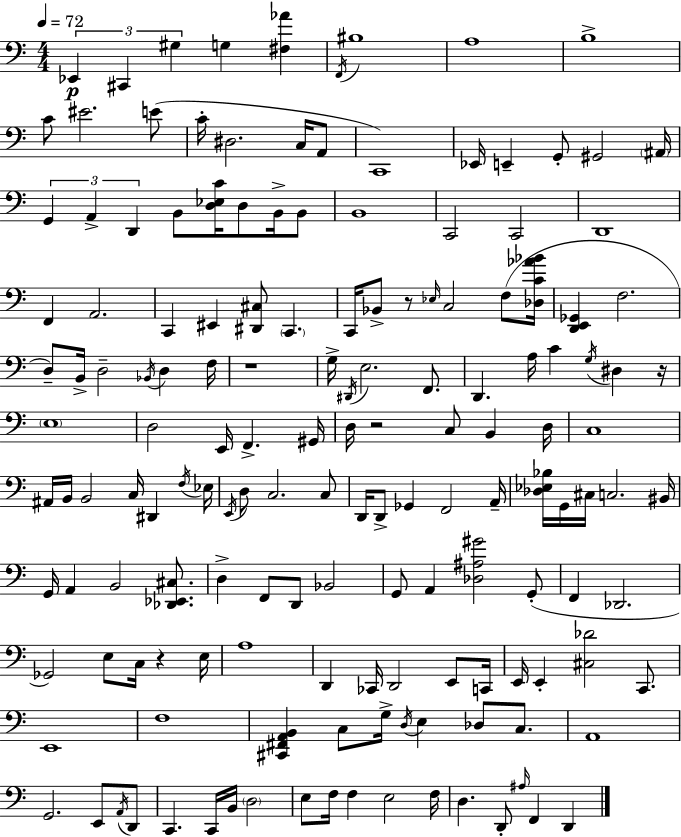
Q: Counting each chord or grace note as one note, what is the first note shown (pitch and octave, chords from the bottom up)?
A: Eb2